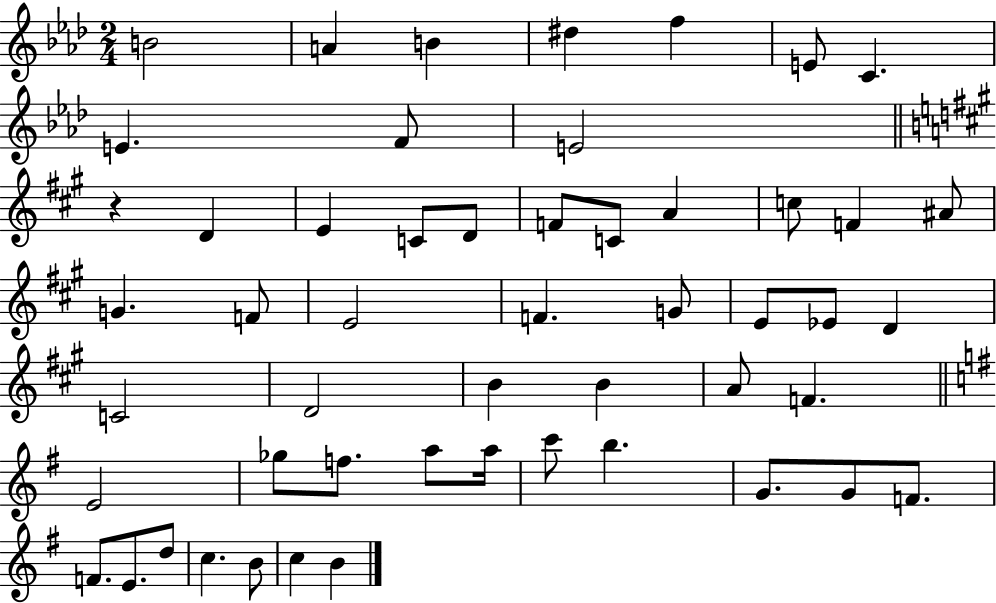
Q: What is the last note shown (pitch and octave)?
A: B4